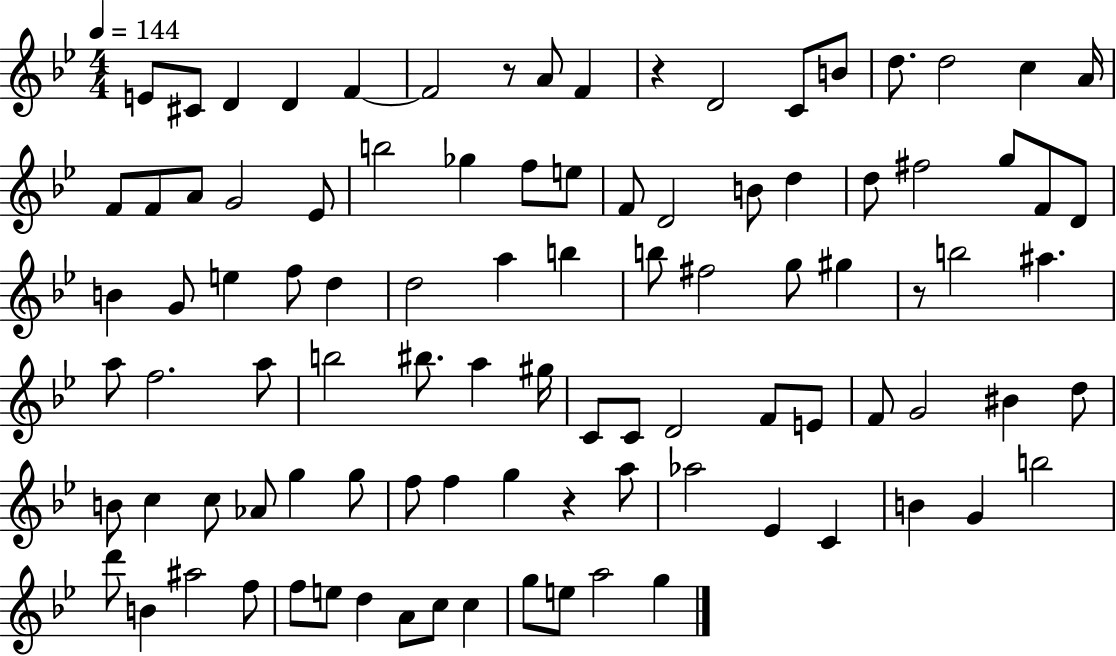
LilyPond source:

{
  \clef treble
  \numericTimeSignature
  \time 4/4
  \key bes \major
  \tempo 4 = 144
  e'8 cis'8 d'4 d'4 f'4~ | f'2 r8 a'8 f'4 | r4 d'2 c'8 b'8 | d''8. d''2 c''4 a'16 | \break f'8 f'8 a'8 g'2 ees'8 | b''2 ges''4 f''8 e''8 | f'8 d'2 b'8 d''4 | d''8 fis''2 g''8 f'8 d'8 | \break b'4 g'8 e''4 f''8 d''4 | d''2 a''4 b''4 | b''8 fis''2 g''8 gis''4 | r8 b''2 ais''4. | \break a''8 f''2. a''8 | b''2 bis''8. a''4 gis''16 | c'8 c'8 d'2 f'8 e'8 | f'8 g'2 bis'4 d''8 | \break b'8 c''4 c''8 aes'8 g''4 g''8 | f''8 f''4 g''4 r4 a''8 | aes''2 ees'4 c'4 | b'4 g'4 b''2 | \break d'''8 b'4 ais''2 f''8 | f''8 e''8 d''4 a'8 c''8 c''4 | g''8 e''8 a''2 g''4 | \bar "|."
}